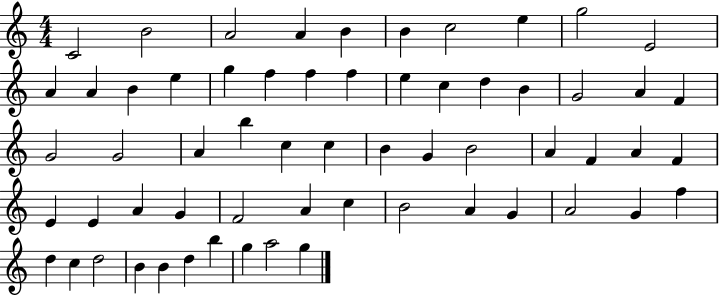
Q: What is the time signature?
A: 4/4